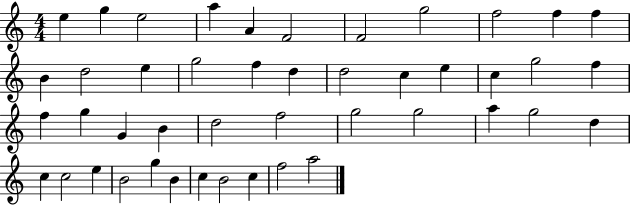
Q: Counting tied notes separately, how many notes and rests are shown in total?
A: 45